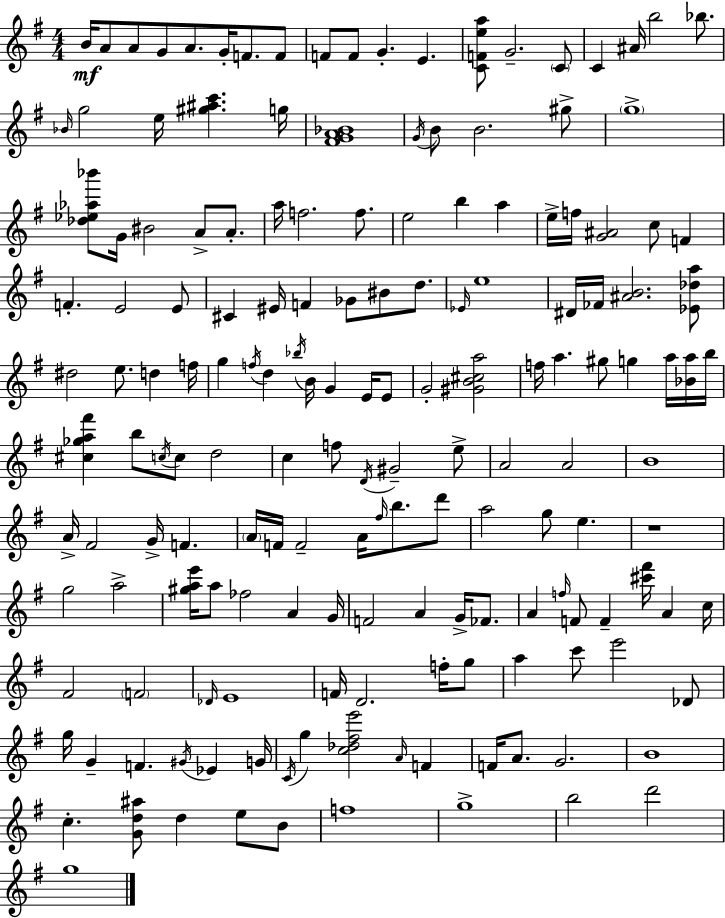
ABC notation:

X:1
T:
M:4/4
L:1/8
K:G
!mf!B/2 A A G A3/2 .G/2 =F3/2 =F | =F =F .G3 E3 | [C=Fea] !tenuto!G6 C | C2 ^A/2 b4 _b3/2 |
{_B/2} g4 e/2 [^g^ac']3 =g/2 | [FGA_B]8 | {/G/2} B B6 !accent!^g | !accent!g8 |
[_d_e_a_b'] G/2 ^B4 !accent!=A .=A3/2 | a/2 =f6 =f3/2 | e4 b2 a2 | !accent!e/2 =f/2 [G^A]4 c =F2 |
.=F3 E4 E | ^C2 ^E/2 =F2 _G ^B d3/2 | {_E/2} =e8 | ^D/2 _F/2 [^AB]6 [_E_d=a] |
^d4 e3/2 =d2 =f/2 | g2 {/=f/2} d2 {/_b/2} =B/2 G2 E/2 E | .G4 [^GB^ca]4 | =f/2 a3 ^g =g2 a/2 [_Ba]/2 =b/2 |
[^c_gaf']2 b {/=c/2} =c d4 | c2 =f {/D/2} !tenuto!^G4 !accent!e | A4 A4 | B8 |
!accent!A/2 F4 !accent!G/2 =F3 | A/2 =F/2 !tenuto!=F4 A/2 {^f/2} b3/2 d' | a4 g e3 | z8 |
g4 !accent!a4 | [^gae']/2 a _f4 A2 =G/2 | =F4 A2 !accent!G/2 _F3/2 | A2 {=f/2} =F !tenuto!=F2 [^c'^f']/2 A2 =c/2 |
F4 =F4 | {_D/2} E8 | =F/2 D6 .=f/2 g | a2 c' e'4 _D |
g/2 !tenuto!G2 =F3 {/^G/2} _E2 =G/2 | {/C/2} g2 [c_dfe']4 {A/2} =F2 | =F/2 A3/2 G6 | B8 |
.c3 [Gd^a] d2 e B | =f8 | !accent!g8 | b4 d'4 |
g8 |]